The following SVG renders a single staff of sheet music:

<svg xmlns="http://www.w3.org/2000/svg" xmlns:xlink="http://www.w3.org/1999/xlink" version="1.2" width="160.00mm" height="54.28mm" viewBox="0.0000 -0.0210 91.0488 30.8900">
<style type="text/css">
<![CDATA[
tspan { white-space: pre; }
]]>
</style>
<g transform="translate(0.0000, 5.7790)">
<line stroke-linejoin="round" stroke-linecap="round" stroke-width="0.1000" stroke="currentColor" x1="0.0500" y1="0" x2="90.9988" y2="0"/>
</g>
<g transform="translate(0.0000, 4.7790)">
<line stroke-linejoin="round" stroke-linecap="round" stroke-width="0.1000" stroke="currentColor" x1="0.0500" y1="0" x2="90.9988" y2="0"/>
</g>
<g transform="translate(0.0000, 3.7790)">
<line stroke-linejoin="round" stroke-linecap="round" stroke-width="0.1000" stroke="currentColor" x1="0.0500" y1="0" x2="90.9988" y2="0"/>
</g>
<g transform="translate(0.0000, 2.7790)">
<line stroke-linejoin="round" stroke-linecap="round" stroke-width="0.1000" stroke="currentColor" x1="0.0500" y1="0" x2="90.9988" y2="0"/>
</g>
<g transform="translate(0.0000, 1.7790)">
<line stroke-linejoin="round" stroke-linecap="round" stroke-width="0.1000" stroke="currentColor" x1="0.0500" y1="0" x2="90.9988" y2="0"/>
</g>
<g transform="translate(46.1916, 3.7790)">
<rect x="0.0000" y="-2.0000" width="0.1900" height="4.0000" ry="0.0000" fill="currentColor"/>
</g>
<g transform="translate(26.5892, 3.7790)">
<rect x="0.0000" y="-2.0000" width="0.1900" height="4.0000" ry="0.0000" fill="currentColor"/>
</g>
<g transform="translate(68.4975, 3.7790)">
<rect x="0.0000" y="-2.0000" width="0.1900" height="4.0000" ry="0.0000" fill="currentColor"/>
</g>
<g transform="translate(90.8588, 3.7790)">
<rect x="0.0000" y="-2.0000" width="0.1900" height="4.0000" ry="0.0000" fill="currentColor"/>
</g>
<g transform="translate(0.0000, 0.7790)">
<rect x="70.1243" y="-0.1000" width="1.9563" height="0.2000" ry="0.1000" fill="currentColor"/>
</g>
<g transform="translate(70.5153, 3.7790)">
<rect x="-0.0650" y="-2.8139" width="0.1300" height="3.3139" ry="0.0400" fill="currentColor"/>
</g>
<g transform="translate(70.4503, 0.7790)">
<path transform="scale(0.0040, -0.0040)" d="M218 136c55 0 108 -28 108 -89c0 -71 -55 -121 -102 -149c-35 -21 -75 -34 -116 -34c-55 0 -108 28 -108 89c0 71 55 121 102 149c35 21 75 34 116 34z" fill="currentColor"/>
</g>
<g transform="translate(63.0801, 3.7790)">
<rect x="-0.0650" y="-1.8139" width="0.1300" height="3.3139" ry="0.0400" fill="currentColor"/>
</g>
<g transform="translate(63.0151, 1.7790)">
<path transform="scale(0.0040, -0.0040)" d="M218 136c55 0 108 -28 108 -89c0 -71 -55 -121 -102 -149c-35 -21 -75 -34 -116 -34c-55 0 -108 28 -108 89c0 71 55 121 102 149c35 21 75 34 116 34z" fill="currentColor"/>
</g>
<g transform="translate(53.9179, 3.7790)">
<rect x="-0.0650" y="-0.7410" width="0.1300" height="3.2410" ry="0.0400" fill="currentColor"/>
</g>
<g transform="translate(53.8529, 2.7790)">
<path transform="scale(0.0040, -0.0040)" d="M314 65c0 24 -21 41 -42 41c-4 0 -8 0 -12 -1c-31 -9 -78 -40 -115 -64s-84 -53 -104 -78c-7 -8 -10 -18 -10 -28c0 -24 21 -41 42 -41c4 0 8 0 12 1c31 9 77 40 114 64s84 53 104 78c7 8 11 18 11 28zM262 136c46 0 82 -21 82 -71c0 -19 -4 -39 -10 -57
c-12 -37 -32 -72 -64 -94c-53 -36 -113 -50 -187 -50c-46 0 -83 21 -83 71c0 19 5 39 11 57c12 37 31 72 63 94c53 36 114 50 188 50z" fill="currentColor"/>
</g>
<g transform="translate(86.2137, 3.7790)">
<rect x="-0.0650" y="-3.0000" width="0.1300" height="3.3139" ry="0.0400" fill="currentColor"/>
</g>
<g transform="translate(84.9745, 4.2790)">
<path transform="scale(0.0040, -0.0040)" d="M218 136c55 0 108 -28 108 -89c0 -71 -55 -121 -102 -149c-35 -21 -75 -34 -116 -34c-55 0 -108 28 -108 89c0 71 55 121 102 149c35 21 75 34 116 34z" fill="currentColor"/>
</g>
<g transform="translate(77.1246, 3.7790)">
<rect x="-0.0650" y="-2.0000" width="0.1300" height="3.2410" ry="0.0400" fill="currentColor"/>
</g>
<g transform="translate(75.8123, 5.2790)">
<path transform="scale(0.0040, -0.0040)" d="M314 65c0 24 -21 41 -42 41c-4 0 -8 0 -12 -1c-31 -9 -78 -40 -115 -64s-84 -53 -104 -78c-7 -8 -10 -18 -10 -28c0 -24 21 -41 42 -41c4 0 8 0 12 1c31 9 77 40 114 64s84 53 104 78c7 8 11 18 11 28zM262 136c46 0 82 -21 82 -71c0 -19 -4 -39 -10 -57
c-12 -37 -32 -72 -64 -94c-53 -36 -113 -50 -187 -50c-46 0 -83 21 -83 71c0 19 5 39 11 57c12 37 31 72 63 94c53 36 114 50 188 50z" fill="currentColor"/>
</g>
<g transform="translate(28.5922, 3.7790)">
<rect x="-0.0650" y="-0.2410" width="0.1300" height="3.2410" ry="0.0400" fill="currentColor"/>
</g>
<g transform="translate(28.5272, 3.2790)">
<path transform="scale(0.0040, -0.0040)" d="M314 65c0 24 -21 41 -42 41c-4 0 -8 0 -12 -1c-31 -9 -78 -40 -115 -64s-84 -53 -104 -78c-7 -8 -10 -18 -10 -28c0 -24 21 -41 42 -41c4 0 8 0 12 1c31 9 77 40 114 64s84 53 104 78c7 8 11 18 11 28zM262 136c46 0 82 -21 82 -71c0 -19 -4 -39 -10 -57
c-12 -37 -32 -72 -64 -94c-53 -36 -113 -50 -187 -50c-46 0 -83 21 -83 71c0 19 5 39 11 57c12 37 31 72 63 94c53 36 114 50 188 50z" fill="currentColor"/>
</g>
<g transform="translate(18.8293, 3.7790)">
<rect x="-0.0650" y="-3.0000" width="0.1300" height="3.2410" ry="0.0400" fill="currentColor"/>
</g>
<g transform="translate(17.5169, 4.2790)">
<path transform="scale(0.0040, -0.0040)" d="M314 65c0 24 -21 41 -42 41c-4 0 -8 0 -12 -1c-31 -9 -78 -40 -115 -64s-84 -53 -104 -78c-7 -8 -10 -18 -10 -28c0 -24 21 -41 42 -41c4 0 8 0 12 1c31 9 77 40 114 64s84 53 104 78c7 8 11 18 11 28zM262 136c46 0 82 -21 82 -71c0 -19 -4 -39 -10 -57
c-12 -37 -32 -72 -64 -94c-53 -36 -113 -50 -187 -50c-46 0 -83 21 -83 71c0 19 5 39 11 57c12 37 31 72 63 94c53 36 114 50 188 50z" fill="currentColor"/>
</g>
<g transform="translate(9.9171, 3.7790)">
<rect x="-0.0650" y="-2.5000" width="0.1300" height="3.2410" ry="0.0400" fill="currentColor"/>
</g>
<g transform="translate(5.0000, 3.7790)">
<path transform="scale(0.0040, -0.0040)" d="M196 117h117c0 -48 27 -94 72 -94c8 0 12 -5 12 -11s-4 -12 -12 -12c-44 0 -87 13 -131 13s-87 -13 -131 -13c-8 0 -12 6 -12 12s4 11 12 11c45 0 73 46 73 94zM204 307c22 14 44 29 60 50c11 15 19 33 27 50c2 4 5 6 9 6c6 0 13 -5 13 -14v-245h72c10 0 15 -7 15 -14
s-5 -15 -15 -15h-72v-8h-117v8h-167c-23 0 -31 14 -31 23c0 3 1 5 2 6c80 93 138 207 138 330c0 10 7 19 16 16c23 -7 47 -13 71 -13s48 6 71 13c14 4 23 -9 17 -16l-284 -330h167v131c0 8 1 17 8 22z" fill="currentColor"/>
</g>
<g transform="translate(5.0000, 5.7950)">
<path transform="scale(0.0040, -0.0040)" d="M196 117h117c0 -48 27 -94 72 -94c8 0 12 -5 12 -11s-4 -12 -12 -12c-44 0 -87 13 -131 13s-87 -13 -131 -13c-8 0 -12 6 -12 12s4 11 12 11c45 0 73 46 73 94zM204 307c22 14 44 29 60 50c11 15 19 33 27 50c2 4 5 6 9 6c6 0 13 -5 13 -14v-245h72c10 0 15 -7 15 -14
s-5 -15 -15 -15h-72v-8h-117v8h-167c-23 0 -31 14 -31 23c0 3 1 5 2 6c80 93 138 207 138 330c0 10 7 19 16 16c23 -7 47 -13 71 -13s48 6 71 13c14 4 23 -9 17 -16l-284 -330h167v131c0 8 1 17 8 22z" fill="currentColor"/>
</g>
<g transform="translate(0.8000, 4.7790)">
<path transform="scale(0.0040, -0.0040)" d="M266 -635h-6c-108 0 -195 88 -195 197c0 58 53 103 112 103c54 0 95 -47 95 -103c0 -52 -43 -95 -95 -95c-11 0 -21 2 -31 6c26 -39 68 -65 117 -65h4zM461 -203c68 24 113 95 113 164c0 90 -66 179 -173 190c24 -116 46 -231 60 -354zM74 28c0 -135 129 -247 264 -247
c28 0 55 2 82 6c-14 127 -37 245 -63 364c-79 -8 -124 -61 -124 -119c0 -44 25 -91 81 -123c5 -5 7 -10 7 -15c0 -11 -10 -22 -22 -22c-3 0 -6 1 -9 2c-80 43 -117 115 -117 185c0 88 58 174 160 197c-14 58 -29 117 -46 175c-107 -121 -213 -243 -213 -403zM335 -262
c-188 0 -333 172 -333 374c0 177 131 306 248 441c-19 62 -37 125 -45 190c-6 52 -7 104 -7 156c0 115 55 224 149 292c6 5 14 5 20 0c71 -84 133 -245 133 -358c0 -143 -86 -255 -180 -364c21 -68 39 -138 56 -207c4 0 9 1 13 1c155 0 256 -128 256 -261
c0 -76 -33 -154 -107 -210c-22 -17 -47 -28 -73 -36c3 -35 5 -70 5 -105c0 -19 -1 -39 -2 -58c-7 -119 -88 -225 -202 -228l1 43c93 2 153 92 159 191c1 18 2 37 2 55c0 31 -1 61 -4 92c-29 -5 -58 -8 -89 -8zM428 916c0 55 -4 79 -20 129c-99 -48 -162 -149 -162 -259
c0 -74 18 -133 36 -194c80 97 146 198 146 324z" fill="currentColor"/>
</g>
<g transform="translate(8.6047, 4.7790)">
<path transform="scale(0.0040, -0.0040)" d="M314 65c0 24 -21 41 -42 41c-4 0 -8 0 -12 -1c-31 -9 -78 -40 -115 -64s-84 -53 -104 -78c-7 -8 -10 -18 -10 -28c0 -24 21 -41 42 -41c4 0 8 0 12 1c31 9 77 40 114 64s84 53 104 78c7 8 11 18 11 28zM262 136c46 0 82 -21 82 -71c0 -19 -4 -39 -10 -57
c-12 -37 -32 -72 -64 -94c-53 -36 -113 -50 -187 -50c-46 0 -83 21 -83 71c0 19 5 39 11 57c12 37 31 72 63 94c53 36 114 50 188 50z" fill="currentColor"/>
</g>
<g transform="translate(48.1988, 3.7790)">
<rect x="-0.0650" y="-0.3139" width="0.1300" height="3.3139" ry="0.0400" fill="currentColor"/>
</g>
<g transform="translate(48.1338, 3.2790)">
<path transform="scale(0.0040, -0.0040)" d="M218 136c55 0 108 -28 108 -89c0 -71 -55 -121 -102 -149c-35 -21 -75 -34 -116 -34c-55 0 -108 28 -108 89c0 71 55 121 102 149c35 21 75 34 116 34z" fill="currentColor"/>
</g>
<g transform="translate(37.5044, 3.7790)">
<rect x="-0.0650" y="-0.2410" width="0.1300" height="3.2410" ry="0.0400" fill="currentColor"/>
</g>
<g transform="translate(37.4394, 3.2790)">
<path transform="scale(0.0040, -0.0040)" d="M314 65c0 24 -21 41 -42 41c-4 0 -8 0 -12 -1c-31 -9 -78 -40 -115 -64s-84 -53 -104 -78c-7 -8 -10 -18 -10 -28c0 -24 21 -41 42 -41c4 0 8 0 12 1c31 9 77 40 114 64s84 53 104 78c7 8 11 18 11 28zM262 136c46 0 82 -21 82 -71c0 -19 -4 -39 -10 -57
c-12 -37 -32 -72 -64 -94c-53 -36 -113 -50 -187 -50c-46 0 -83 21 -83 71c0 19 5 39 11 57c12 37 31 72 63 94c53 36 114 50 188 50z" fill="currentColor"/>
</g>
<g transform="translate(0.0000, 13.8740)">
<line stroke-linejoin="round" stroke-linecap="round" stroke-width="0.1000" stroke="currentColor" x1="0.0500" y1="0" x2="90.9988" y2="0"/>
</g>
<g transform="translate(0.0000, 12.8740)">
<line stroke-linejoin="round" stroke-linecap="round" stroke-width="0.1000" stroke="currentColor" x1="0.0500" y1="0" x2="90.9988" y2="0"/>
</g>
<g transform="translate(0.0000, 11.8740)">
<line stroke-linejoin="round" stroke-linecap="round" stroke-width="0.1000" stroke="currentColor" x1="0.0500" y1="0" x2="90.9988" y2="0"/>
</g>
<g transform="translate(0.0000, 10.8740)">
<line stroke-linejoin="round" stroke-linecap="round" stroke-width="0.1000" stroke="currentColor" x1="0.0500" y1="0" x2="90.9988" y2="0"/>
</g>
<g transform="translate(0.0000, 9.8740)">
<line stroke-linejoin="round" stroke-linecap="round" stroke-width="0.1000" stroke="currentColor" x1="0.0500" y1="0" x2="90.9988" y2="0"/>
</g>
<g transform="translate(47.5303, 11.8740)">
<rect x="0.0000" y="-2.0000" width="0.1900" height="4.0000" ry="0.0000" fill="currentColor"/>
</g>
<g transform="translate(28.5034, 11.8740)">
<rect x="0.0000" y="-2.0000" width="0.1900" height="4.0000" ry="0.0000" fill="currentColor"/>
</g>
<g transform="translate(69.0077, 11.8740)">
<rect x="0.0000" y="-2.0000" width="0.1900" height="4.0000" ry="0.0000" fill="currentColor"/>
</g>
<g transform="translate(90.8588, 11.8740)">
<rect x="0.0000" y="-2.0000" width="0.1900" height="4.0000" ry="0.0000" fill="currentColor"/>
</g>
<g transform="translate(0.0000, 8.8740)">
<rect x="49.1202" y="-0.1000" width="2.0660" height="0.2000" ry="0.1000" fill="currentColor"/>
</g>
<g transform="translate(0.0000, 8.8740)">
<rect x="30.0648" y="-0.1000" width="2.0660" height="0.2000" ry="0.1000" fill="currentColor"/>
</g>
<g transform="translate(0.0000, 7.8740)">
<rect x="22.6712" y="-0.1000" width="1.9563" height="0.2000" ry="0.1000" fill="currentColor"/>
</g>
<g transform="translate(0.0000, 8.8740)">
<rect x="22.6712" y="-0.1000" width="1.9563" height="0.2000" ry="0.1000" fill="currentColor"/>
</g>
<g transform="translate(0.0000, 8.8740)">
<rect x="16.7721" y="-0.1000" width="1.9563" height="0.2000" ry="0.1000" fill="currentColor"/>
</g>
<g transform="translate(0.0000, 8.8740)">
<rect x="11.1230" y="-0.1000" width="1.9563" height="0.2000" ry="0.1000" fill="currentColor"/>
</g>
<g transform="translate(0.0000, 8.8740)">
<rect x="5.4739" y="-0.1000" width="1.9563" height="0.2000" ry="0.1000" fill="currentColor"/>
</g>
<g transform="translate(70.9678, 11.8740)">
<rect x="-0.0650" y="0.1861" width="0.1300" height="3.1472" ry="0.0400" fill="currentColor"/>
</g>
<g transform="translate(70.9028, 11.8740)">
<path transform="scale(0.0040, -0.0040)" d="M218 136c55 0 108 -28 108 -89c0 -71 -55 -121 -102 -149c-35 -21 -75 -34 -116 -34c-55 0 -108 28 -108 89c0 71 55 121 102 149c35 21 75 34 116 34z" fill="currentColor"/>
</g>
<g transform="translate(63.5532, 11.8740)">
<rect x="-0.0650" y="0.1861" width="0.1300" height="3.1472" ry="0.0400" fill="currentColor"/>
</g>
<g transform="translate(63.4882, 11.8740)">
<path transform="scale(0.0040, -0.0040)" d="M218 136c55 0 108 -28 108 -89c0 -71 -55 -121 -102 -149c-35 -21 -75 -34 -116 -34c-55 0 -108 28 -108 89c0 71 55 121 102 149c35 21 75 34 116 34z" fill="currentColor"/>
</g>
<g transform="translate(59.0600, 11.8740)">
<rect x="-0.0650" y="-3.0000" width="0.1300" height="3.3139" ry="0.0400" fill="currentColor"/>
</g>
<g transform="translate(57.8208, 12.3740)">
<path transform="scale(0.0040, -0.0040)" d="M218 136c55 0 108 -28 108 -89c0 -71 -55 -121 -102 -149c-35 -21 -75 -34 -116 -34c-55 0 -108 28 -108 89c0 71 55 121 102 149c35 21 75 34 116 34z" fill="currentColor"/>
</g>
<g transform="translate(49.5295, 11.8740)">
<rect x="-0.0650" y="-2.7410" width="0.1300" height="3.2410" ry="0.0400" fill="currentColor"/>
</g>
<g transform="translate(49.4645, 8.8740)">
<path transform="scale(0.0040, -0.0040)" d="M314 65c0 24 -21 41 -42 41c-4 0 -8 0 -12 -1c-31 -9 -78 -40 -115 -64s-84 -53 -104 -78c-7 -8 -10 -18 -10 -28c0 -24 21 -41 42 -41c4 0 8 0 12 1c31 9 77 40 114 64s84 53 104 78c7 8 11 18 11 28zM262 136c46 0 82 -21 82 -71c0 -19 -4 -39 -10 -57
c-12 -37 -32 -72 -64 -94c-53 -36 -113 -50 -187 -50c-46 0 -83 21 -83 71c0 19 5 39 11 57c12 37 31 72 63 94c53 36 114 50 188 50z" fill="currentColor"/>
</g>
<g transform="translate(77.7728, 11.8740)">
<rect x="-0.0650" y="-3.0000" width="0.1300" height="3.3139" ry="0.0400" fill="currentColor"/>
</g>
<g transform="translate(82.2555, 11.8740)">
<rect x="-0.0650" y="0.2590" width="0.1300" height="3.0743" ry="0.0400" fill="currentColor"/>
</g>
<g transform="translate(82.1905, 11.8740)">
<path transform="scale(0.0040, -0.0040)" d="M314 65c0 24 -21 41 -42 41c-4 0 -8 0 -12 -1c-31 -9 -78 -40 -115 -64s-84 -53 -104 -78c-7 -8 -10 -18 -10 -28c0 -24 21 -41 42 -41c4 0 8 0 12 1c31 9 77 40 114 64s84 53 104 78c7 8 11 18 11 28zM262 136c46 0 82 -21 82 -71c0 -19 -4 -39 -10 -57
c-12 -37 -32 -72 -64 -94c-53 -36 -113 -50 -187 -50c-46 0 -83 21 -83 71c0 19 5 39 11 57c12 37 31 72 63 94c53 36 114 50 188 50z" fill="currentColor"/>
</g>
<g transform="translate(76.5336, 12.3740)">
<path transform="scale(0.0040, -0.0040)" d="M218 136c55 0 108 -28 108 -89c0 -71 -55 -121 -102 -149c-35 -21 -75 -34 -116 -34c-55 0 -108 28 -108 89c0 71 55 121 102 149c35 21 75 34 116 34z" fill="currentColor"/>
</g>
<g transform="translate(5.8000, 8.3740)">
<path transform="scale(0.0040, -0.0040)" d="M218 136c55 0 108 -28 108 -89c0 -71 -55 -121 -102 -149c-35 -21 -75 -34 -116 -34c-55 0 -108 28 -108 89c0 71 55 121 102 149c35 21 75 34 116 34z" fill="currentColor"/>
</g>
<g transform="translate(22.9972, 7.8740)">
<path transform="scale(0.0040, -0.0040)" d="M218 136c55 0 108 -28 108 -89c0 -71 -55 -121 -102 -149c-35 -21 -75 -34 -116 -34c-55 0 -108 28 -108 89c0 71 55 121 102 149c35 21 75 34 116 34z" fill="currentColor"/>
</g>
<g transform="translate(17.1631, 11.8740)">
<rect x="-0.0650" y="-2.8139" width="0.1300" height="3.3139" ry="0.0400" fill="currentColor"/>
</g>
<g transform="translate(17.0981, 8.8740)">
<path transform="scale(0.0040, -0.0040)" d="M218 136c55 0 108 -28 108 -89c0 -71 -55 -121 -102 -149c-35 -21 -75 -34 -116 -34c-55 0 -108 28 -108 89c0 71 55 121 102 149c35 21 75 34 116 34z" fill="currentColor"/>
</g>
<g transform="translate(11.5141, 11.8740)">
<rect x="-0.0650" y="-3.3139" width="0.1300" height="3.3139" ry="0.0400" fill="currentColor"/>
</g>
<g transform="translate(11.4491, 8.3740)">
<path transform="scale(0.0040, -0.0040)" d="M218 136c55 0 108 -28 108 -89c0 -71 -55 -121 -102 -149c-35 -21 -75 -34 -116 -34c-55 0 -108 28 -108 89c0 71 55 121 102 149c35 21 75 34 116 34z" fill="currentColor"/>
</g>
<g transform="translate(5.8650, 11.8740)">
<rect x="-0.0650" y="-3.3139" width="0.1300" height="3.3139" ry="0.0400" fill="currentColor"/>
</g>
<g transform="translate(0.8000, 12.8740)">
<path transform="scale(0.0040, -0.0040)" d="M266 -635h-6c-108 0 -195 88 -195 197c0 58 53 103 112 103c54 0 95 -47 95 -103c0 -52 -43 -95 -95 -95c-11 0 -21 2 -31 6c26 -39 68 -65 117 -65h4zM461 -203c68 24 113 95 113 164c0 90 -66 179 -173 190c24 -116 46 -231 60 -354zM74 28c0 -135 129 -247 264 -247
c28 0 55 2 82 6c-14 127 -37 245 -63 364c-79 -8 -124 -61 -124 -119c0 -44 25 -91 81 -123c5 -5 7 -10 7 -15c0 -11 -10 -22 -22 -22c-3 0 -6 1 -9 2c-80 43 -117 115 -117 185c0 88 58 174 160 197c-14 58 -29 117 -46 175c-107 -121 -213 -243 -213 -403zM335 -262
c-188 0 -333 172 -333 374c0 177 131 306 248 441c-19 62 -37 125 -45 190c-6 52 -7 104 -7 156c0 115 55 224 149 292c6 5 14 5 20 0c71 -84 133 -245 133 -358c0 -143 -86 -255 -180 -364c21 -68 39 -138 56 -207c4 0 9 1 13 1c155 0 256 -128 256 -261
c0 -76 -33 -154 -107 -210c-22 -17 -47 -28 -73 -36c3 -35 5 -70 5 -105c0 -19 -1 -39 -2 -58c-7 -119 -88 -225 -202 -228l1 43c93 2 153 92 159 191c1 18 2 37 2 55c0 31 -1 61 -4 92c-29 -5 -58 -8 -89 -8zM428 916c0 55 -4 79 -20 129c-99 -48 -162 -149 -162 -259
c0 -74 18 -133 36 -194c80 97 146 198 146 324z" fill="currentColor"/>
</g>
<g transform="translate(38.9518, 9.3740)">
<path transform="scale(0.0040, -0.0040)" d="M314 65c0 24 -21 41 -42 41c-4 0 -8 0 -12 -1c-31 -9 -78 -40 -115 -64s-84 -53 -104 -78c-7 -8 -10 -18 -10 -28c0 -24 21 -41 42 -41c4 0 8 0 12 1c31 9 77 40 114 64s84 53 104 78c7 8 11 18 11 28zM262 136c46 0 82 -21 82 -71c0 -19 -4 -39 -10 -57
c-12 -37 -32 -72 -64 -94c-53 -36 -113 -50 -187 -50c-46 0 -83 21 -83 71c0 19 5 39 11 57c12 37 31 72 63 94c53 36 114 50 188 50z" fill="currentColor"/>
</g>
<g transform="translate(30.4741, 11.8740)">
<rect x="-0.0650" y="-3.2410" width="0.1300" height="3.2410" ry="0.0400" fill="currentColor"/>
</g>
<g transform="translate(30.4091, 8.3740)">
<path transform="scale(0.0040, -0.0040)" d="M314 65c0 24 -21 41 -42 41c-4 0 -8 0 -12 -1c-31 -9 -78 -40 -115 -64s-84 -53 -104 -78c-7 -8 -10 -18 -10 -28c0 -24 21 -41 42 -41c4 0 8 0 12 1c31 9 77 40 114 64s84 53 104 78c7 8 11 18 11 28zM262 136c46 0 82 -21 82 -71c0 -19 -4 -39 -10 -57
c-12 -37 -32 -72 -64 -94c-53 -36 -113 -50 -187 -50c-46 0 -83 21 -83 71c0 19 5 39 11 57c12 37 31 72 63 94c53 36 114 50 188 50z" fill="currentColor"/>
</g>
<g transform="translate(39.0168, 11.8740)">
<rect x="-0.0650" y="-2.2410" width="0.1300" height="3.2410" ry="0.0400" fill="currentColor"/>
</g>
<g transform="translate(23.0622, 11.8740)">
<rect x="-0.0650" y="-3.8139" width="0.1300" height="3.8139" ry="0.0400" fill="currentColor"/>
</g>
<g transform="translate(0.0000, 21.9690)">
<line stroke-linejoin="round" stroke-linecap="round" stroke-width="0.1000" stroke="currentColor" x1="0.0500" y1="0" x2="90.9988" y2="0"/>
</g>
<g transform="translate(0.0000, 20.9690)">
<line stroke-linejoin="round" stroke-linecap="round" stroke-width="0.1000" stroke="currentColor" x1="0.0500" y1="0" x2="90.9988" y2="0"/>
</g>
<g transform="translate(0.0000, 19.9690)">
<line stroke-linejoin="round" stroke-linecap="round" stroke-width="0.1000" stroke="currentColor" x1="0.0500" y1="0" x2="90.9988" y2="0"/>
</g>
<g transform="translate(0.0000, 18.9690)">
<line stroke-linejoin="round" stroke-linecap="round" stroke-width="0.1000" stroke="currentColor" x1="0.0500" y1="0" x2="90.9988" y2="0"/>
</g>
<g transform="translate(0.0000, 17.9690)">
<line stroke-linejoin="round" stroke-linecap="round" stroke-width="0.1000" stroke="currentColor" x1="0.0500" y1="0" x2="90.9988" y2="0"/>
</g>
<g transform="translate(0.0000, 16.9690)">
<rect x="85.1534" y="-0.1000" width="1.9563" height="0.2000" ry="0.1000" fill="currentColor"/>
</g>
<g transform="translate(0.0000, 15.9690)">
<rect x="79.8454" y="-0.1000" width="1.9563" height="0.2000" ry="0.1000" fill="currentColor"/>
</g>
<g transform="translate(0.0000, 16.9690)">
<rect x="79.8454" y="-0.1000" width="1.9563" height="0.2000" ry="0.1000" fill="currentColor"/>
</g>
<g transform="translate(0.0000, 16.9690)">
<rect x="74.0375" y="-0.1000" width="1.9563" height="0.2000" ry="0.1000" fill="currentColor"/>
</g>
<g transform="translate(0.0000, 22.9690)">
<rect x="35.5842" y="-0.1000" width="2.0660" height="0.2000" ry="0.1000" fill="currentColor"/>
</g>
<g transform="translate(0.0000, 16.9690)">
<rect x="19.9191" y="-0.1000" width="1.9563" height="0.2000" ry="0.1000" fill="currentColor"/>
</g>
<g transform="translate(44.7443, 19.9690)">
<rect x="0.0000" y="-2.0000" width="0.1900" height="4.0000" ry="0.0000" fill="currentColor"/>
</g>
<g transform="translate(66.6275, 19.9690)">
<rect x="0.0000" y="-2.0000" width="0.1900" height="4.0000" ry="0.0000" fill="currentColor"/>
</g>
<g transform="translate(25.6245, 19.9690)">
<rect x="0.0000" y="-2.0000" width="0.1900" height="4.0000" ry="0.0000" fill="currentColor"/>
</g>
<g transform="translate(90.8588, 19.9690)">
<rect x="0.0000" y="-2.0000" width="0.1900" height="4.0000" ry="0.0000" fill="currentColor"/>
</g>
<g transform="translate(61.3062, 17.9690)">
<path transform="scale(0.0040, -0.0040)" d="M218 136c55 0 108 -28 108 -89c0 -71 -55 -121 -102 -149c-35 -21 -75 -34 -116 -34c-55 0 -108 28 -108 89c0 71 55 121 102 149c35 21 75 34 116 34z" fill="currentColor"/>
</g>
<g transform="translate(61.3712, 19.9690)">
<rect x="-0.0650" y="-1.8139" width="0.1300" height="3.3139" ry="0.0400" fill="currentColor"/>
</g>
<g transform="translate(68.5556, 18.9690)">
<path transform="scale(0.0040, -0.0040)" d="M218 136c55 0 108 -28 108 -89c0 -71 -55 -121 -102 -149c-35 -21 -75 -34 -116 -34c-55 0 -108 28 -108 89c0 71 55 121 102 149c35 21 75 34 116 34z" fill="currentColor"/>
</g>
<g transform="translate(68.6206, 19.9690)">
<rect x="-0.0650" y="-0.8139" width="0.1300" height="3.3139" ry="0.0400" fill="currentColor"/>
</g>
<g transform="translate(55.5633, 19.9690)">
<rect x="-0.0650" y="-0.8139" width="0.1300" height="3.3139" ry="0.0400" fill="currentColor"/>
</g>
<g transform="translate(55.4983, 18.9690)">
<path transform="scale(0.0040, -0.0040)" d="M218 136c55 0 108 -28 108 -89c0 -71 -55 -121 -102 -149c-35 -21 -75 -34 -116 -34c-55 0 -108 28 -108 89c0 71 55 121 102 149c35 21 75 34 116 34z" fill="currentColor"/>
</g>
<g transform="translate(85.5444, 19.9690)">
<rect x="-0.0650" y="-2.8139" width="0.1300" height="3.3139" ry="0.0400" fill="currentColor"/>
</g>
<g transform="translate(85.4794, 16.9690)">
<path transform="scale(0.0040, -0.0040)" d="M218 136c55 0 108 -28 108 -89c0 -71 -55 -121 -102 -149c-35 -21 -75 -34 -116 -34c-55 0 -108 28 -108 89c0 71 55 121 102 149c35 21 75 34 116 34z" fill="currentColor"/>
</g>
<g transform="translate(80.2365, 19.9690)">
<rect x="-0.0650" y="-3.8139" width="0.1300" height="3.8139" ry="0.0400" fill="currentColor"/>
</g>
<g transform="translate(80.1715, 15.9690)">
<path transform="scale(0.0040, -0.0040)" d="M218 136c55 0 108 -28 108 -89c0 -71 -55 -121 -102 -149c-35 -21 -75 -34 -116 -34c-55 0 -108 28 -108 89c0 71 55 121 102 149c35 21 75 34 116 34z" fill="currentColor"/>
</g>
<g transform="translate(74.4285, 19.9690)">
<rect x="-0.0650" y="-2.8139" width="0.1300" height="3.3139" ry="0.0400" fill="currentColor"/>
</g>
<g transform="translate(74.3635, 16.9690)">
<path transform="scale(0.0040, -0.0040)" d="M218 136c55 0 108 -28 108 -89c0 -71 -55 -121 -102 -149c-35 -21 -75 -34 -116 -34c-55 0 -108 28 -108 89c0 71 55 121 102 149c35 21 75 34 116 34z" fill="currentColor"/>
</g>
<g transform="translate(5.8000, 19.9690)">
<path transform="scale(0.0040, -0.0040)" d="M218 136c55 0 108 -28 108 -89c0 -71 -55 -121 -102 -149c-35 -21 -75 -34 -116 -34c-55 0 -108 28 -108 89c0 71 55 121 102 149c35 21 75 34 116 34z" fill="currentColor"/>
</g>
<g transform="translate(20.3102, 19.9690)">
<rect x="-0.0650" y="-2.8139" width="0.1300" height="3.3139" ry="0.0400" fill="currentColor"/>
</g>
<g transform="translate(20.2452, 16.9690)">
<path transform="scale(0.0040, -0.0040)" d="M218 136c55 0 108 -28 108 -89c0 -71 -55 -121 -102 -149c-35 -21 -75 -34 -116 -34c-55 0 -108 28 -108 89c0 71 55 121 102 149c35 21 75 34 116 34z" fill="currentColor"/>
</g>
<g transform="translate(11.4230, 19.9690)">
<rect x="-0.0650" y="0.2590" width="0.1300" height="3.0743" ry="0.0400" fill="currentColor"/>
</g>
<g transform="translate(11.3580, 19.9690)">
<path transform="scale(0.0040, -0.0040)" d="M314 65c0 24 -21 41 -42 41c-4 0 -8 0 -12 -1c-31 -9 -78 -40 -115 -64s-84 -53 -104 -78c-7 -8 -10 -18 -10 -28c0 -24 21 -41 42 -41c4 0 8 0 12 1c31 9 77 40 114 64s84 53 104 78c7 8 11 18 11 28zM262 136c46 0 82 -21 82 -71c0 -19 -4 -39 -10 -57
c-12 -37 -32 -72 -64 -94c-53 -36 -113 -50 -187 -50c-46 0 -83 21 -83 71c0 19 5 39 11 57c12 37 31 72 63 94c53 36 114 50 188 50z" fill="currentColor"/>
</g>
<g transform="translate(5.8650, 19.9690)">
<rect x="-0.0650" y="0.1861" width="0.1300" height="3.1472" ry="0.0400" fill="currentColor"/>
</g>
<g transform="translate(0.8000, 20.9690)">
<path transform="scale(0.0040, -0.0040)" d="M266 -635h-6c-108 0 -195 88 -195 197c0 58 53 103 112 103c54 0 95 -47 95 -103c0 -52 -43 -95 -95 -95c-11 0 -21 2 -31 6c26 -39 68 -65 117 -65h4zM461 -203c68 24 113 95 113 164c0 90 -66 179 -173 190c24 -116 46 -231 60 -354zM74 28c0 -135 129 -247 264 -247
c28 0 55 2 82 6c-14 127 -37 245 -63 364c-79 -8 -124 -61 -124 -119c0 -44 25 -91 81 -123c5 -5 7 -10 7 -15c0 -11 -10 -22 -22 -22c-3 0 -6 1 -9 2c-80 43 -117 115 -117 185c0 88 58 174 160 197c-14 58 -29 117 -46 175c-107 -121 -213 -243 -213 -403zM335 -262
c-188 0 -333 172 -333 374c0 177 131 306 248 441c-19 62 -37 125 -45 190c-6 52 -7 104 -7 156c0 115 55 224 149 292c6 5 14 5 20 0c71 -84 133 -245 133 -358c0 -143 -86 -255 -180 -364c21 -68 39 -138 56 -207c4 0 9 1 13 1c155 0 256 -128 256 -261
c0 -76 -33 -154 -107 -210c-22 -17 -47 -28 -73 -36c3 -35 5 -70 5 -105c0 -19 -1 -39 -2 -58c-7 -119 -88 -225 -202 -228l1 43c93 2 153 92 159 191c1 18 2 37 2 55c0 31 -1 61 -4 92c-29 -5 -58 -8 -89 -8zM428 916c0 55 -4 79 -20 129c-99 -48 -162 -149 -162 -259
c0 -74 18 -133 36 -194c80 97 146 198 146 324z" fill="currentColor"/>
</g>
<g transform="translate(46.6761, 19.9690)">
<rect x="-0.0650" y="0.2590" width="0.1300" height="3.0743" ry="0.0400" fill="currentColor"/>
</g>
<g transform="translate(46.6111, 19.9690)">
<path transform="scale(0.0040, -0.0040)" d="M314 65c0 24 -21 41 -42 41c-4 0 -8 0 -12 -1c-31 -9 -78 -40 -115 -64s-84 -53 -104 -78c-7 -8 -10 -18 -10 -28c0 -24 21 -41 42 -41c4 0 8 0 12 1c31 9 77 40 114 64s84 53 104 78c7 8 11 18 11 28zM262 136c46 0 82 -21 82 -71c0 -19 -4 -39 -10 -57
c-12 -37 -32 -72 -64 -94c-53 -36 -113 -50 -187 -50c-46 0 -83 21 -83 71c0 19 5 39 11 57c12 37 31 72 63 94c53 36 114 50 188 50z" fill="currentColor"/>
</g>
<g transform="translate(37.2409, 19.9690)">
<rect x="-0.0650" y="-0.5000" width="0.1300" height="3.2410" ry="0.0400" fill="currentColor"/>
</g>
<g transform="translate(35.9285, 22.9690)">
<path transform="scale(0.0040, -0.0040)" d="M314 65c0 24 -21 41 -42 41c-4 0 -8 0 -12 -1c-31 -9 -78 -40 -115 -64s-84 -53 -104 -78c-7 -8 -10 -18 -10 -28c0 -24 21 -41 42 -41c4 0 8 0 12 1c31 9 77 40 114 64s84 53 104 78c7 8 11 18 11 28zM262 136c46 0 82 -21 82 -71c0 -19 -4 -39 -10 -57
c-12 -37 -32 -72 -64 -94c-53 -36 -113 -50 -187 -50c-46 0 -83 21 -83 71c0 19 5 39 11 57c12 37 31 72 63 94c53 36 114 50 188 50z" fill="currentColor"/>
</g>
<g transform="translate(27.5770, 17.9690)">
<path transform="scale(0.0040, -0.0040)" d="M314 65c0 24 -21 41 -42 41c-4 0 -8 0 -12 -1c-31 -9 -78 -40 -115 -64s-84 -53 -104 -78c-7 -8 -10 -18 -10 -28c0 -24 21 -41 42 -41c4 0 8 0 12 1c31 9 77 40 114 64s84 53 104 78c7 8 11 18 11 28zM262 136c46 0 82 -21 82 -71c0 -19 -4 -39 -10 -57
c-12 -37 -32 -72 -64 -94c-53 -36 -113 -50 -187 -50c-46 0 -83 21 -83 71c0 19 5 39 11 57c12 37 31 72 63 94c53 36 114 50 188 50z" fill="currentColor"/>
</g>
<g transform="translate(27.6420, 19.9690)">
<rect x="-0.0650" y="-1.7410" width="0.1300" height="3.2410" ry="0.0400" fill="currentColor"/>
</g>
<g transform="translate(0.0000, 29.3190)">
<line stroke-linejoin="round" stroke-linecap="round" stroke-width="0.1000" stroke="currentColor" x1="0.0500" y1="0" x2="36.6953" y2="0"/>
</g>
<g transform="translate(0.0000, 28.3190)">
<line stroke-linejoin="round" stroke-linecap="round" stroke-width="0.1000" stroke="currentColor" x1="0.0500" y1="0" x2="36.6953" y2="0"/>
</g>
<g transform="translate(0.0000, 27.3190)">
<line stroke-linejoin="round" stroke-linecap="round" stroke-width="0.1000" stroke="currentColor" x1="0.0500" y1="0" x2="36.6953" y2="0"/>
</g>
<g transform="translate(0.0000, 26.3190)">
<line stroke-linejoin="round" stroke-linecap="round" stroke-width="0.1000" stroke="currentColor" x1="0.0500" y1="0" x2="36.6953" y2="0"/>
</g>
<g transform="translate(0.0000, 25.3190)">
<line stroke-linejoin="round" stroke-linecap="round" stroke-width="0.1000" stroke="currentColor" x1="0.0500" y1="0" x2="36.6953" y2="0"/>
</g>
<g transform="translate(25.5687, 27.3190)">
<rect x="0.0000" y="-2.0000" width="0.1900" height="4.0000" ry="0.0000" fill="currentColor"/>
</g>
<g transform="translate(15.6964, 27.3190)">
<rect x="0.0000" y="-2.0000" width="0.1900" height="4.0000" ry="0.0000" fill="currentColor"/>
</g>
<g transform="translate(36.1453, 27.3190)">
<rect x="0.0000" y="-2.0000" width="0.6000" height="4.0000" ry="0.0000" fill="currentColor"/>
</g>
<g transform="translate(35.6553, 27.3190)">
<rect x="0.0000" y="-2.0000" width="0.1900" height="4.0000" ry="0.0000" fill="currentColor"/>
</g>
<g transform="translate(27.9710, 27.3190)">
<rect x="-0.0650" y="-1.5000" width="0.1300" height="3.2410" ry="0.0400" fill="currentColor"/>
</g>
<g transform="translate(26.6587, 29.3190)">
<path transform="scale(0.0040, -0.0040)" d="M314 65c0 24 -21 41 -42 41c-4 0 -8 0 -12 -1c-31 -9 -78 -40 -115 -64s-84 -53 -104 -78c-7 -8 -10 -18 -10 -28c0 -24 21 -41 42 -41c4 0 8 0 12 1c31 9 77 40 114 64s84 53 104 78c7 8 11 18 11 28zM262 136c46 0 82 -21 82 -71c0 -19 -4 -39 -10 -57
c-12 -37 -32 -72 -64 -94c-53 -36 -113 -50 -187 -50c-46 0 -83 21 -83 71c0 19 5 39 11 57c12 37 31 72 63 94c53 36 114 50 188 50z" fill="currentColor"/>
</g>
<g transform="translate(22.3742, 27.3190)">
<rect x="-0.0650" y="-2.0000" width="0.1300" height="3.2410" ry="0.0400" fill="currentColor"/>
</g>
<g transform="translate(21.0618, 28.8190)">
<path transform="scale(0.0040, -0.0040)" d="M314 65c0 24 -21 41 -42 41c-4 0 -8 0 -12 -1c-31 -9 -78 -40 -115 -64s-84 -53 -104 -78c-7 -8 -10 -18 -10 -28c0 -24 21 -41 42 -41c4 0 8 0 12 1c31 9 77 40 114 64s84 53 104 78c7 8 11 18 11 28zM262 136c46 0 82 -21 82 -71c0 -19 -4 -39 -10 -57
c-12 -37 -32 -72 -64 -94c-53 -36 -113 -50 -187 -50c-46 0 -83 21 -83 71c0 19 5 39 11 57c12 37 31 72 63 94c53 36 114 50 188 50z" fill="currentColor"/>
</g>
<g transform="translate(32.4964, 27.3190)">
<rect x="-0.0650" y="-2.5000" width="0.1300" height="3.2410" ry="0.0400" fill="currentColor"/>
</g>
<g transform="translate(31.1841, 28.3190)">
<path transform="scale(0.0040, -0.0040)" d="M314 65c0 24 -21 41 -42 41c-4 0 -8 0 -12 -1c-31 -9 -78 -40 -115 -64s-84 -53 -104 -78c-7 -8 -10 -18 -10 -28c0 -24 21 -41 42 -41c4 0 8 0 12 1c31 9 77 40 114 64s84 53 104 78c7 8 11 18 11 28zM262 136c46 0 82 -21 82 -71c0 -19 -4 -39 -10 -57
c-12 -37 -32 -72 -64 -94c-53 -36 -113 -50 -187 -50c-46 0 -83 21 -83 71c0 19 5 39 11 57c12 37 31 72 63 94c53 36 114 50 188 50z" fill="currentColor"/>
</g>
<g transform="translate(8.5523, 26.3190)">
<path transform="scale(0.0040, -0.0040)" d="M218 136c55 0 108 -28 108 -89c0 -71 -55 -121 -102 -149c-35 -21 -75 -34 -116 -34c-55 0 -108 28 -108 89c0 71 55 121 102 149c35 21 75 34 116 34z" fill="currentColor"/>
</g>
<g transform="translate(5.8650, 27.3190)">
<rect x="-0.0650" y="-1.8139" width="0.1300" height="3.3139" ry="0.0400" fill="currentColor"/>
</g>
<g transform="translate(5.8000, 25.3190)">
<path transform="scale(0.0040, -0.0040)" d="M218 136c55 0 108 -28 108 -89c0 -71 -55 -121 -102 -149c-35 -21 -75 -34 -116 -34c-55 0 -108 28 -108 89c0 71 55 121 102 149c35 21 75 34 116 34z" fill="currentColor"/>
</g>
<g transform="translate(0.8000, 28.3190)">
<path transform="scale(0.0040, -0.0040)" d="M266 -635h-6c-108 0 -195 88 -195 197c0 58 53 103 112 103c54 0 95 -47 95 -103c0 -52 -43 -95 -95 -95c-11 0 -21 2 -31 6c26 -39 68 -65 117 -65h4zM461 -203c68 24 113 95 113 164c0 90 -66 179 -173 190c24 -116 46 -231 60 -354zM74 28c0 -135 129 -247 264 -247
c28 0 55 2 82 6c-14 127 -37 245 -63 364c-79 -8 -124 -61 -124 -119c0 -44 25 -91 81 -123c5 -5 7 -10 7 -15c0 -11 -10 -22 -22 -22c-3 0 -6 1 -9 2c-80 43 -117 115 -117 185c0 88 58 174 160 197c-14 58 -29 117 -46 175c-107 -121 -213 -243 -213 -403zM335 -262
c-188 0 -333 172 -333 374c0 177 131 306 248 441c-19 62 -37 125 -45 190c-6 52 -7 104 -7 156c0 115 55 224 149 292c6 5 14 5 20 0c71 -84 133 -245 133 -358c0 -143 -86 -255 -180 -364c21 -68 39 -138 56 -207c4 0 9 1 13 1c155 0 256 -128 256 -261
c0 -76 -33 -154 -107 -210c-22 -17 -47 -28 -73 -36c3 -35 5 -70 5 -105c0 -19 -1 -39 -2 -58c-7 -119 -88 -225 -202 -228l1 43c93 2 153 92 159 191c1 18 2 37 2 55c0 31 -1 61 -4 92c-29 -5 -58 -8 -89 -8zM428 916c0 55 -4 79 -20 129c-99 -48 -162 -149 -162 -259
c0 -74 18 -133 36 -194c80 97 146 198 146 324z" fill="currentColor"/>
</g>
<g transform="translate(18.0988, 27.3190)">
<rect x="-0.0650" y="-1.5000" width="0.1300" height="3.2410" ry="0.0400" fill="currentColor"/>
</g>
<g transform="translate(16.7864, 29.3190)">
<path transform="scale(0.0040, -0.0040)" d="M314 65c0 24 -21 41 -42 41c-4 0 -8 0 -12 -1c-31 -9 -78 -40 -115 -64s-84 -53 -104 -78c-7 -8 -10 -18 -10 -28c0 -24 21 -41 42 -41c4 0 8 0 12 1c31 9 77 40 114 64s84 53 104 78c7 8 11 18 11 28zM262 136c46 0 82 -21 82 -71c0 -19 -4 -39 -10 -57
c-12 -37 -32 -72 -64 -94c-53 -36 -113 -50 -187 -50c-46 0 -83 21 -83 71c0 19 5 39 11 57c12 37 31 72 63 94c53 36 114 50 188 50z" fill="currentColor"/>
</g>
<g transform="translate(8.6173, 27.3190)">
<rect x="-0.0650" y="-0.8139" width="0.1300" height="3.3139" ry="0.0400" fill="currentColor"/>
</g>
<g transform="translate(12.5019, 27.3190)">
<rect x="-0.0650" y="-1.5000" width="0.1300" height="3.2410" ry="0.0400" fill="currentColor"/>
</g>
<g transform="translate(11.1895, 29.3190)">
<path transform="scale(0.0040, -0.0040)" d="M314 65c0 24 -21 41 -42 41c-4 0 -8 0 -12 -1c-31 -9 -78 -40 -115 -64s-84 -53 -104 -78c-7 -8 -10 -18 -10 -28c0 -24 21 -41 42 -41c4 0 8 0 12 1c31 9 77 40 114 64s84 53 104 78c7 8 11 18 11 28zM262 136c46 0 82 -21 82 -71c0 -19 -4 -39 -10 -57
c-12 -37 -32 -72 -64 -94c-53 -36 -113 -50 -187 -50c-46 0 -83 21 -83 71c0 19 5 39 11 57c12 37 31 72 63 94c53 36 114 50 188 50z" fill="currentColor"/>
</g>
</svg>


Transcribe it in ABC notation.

X:1
T:
M:4/4
L:1/8
K:C
G4 A4 | c4 c4 | c2 d4 f2 | a2 F4 A2 |
b2 b2 a2 c'2 | b4 g4 | a4 A2 B2 | B2 A2 B4 |
B2 B4 a2 | f4 C4 | B4 d2 f2 | d2 a2 c'2 a2 |
f2 d2 E4 | E4 F4 | E4 G4 |]